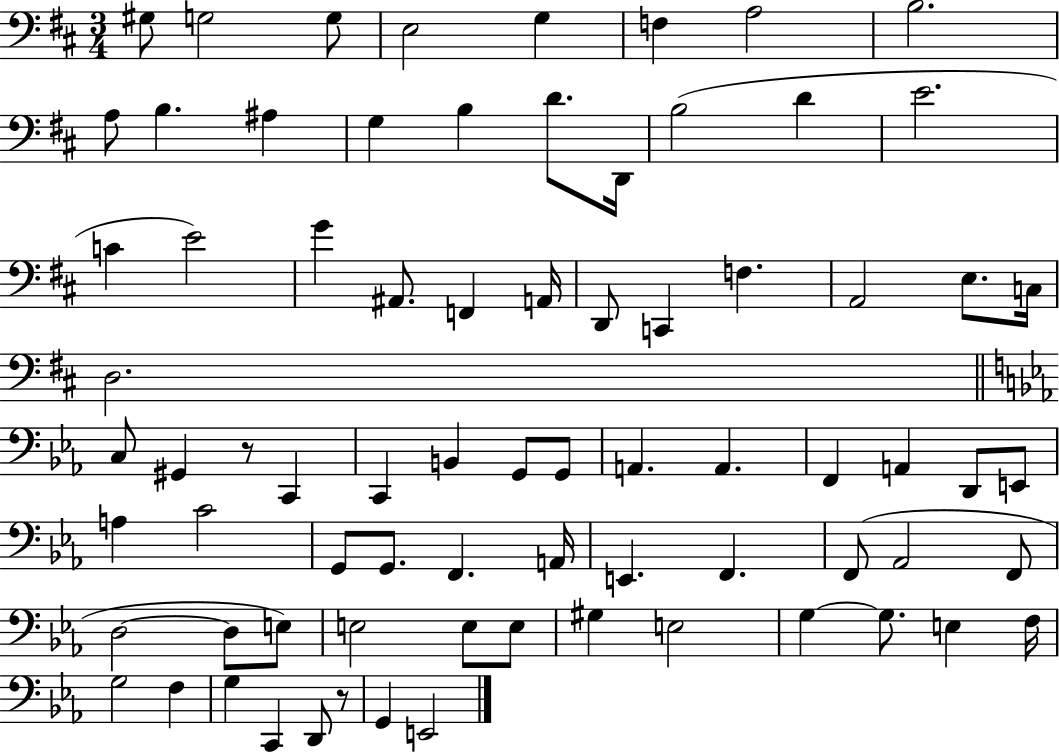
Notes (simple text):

G#3/e G3/h G3/e E3/h G3/q F3/q A3/h B3/h. A3/e B3/q. A#3/q G3/q B3/q D4/e. D2/s B3/h D4/q E4/h. C4/q E4/h G4/q A#2/e. F2/q A2/s D2/e C2/q F3/q. A2/h E3/e. C3/s D3/h. C3/e G#2/q R/e C2/q C2/q B2/q G2/e G2/e A2/q. A2/q. F2/q A2/q D2/e E2/e A3/q C4/h G2/e G2/e. F2/q. A2/s E2/q. F2/q. F2/e Ab2/h F2/e D3/h D3/e E3/e E3/h E3/e E3/e G#3/q E3/h G3/q G3/e. E3/q F3/s G3/h F3/q G3/q C2/q D2/e R/e G2/q E2/h